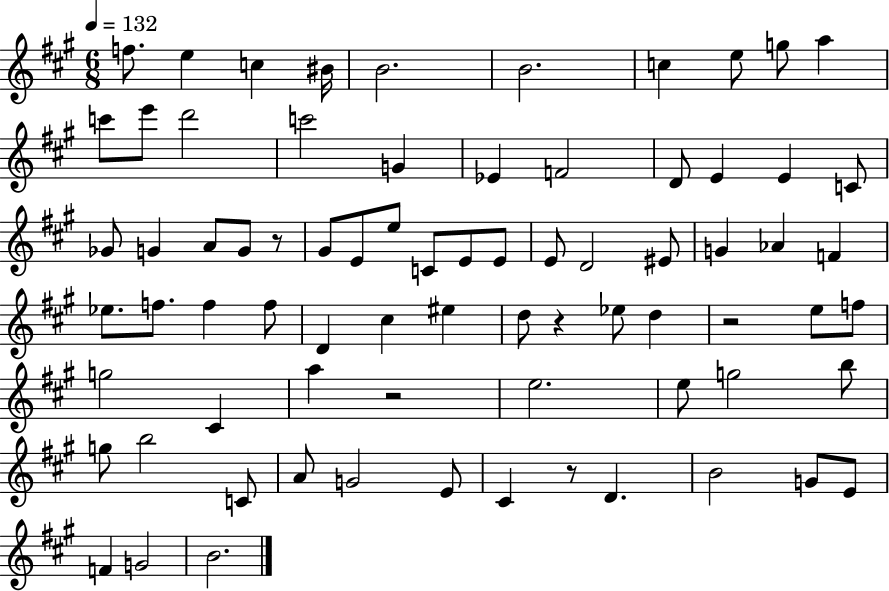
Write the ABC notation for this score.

X:1
T:
M:6/8
L:1/8
Q:1/4=132
K:A
=f3/2 e2 =c2 ^B/2 | B6 | B6 | =c2 e =g a2 |
=c' e' d'4 | =c'4 =G2 | _E2 =F4 | D E2 E2 =C |
_G =G2 A =G z | G E e =C E E | E D4 ^E | =G2 _A2 =F2 |
_e3/2 =f3/2 =f2 =f | D2 c2 ^e2 | d z2 _e d2 | z4 e =f |
=g4 C2 | a2 z4 | e6 | e =g4 b |
=g b4 =C | A =G4 E | C2 z D3 | B4 =G E |
=F2 =G4 | B6 |]